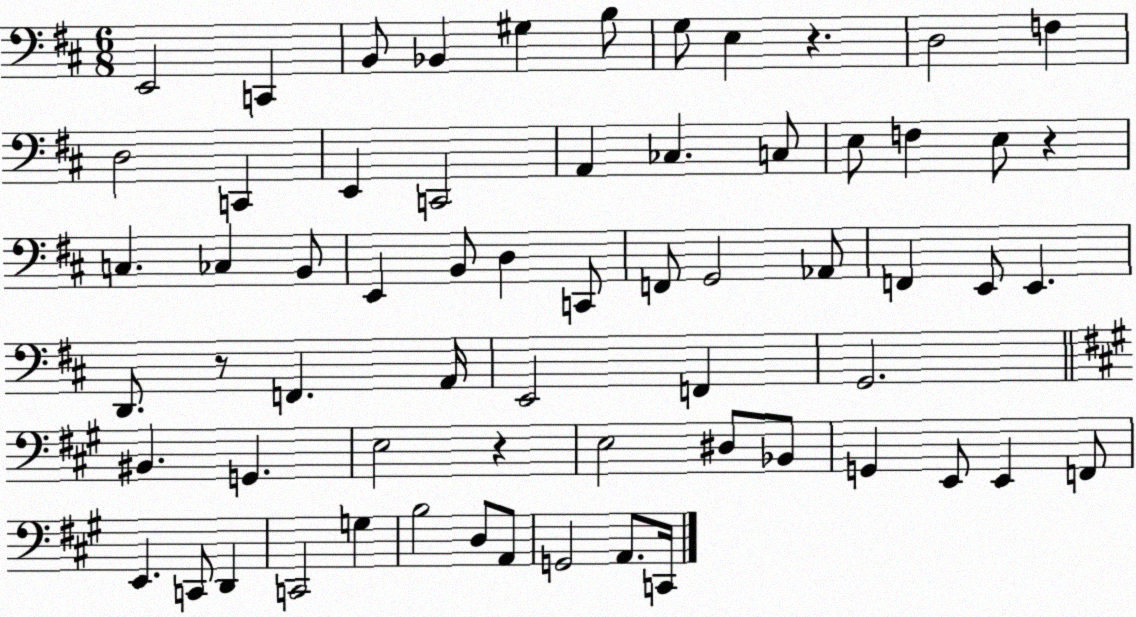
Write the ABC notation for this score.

X:1
T:
M:6/8
L:1/8
K:D clef=bass
E,,4 =C,,2 | B,, _B,,2 ^G,2 =B, | G, E,2 z3 | D,4 =F,2 |
D,4 =C,,2 | E,,2 =C,,4 | A,,2 _C,3 =C, | E, =F,2 E, z2 |
=C,3 _C,2 B,, | E,,2 B,, D,2 =C,, | =F,, G,,4 _A,, | =F,,2 E,, E,,3 |
D,,3/2 z =F,,3 A,,/2 | E,,4 =F,,2 | G,,6 ||
K:A clef=bass
^B,,3 =G,,3 | E,4 z2 | E,4 ^D, _B,, | =G,,2 E,, E,,2 =F,, |
E,,3 =C,, D,,2 | =C,,4 =G,2 | B,4 D, A,, | =G,,4 A,,3/2 =C,,/2 |]